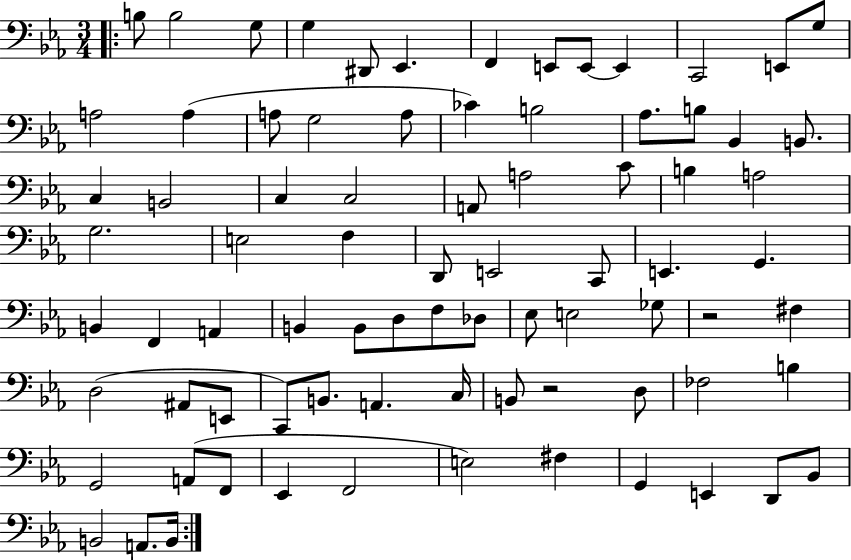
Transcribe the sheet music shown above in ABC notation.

X:1
T:
M:3/4
L:1/8
K:Eb clef=bass
|: =B, =B,4 G, | G,2 ^D,, E,,3 | F,,2 =E,, =E,,- =E,,2 | C,,4 =E,, G, |
=A,4 (=A,2 | =A, G,4 =A, | _C2) =B,4 | A,3/2 =B, _B,,2 =B,,3/2 |
C,2 =B,,4 | C,2 C,4 | =A,, =A,4 C | =B,2 =A,4 |
G,6 | =E,4 F,2 | D,, =E,,4 C,, | =E,,3 G,,3 |
=B,,2 F,,2 =A,,2 | =B,,2 =B,, D, F, _D, | E, =E,4 _G, | z4 ^F,2 |
(D,4 ^A,, =E,, | C,,) =B,,3/2 =A,,3 C,/2 | =B,, z4 D, | _F,4 =B,2 |
G,,4 (=A,, F,, | E,,2 F,,4 | =E,4) ^F,2 | G,,2 =E,,2 D,, B,, |
=B,,4 =A,,3/2 =B,,/2 :|